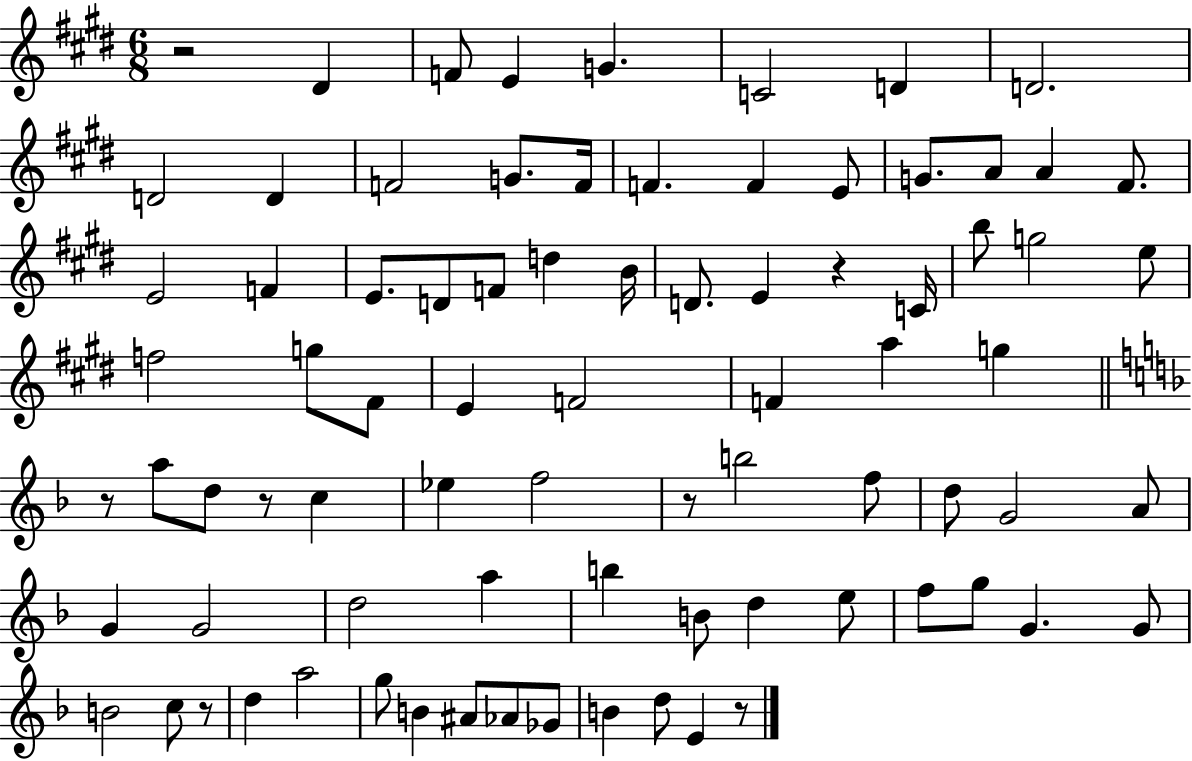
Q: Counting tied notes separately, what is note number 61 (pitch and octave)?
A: G4